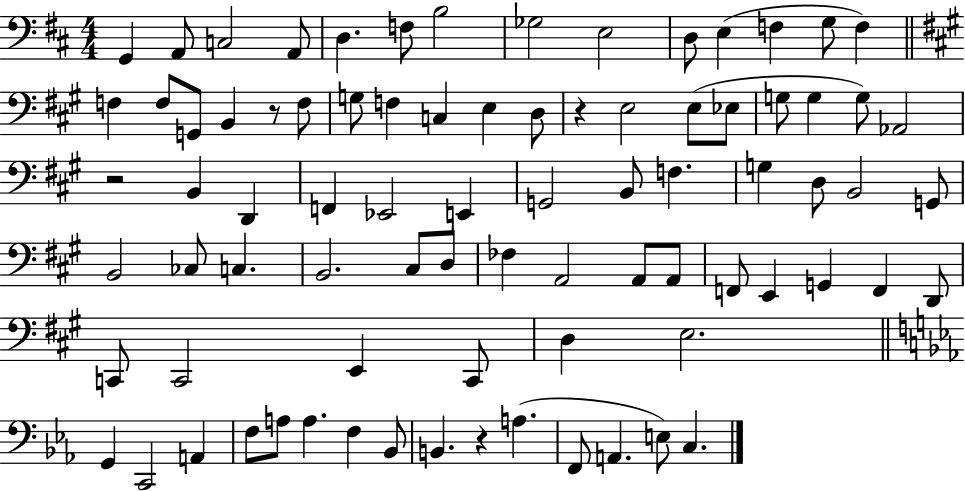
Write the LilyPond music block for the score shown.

{
  \clef bass
  \numericTimeSignature
  \time 4/4
  \key d \major
  g,4 a,8 c2 a,8 | d4. f8 b2 | ges2 e2 | d8 e4( f4 g8 f4) | \break \bar "||" \break \key a \major f4 f8 g,8 b,4 r8 f8 | g8 f4 c4 e4 d8 | r4 e2 e8( ees8 | g8 g4 g8) aes,2 | \break r2 b,4 d,4 | f,4 ees,2 e,4 | g,2 b,8 f4. | g4 d8 b,2 g,8 | \break b,2 ces8 c4. | b,2. cis8 d8 | fes4 a,2 a,8 a,8 | f,8 e,4 g,4 f,4 d,8 | \break c,8 c,2 e,4 c,8 | d4 e2. | \bar "||" \break \key c \minor g,4 c,2 a,4 | f8 a8 a4. f4 bes,8 | b,4. r4 a4.( | f,8 a,4. e8) c4. | \break \bar "|."
}